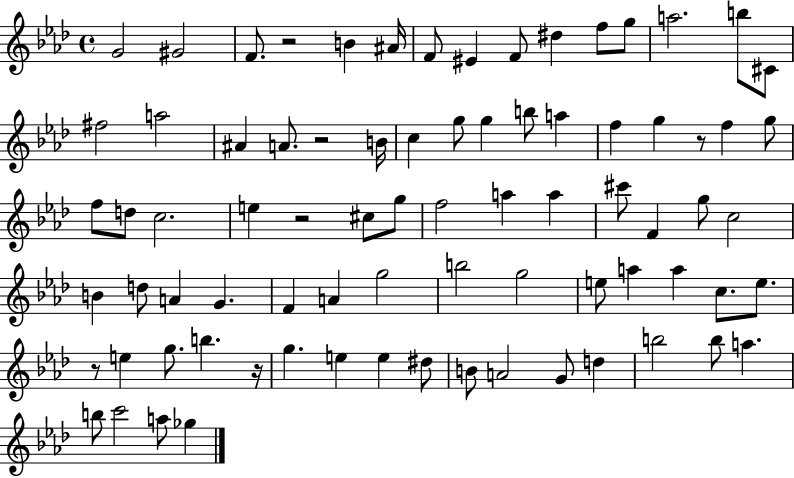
{
  \clef treble
  \time 4/4
  \defaultTimeSignature
  \key aes \major
  g'2 gis'2 | f'8. r2 b'4 ais'16 | f'8 eis'4 f'8 dis''4 f''8 g''8 | a''2. b''8 cis'8 | \break fis''2 a''2 | ais'4 a'8. r2 b'16 | c''4 g''8 g''4 b''8 a''4 | f''4 g''4 r8 f''4 g''8 | \break f''8 d''8 c''2. | e''4 r2 cis''8 g''8 | f''2 a''4 a''4 | cis'''8 f'4 g''8 c''2 | \break b'4 d''8 a'4 g'4. | f'4 a'4 g''2 | b''2 g''2 | e''8 a''4 a''4 c''8. e''8. | \break r8 e''4 g''8. b''4. r16 | g''4. e''4 e''4 dis''8 | b'8 a'2 g'8 d''4 | b''2 b''8 a''4. | \break b''8 c'''2 a''8 ges''4 | \bar "|."
}